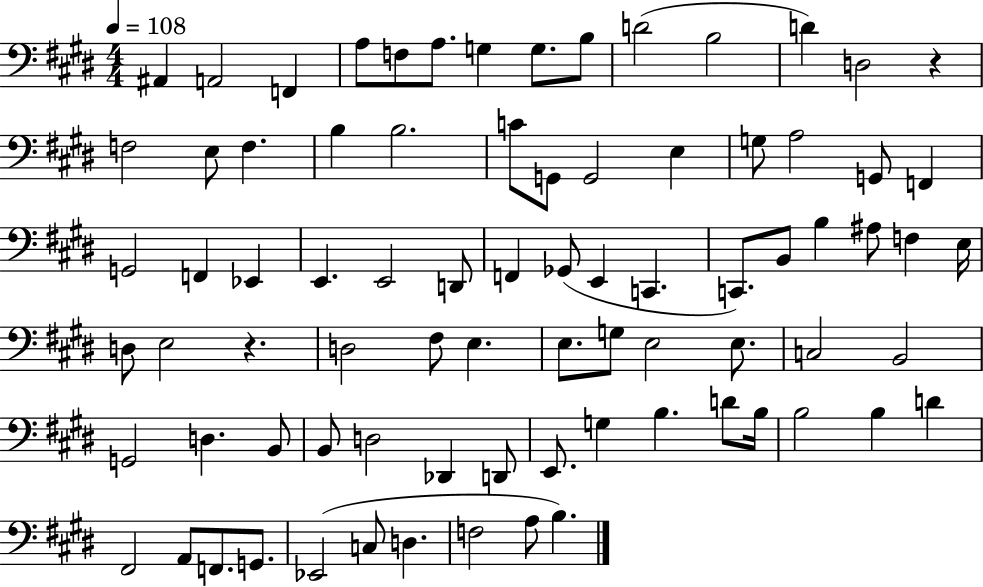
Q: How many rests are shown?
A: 2